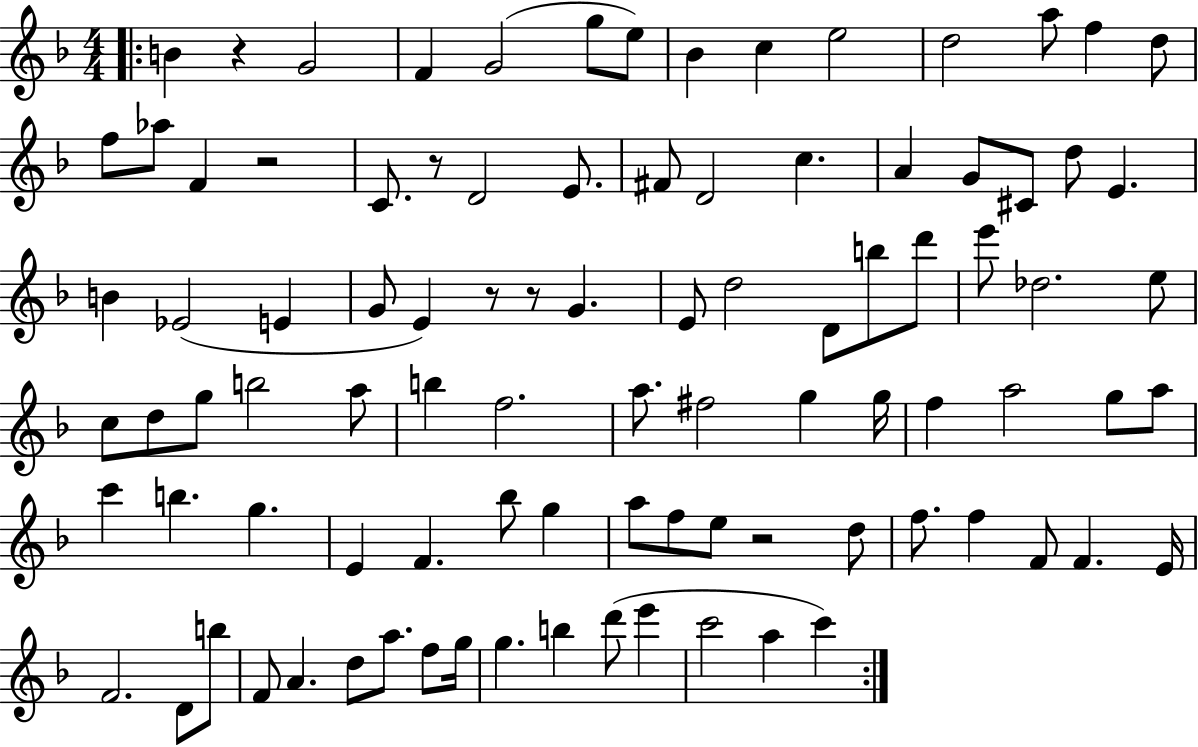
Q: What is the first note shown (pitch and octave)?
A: B4